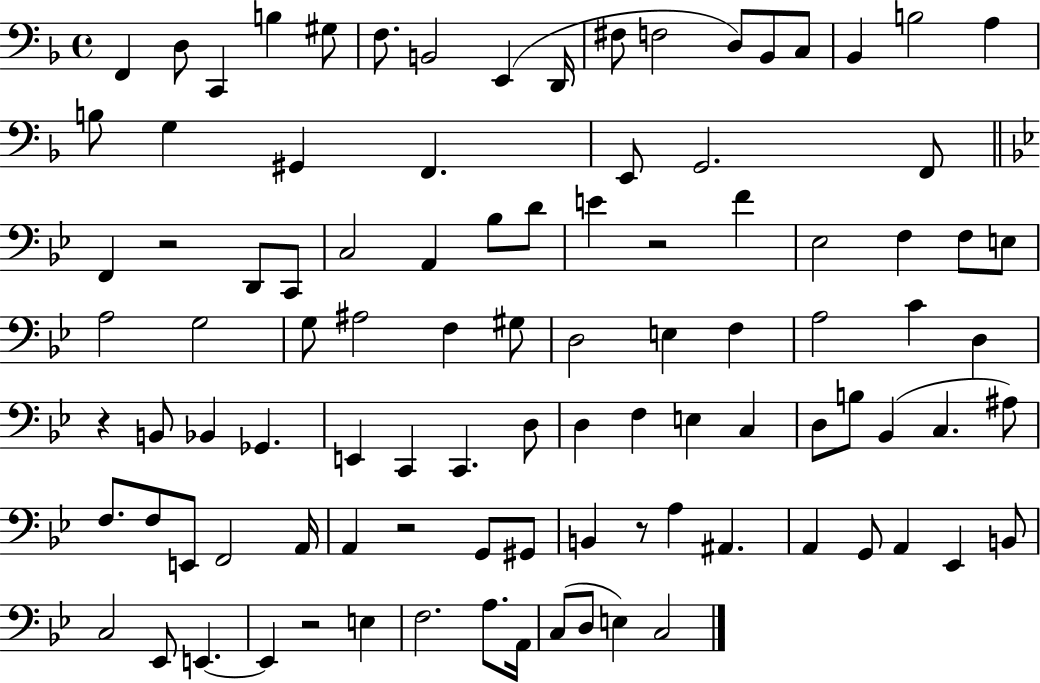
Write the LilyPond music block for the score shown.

{
  \clef bass
  \time 4/4
  \defaultTimeSignature
  \key f \major
  f,4 d8 c,4 b4 gis8 | f8. b,2 e,4( d,16 | fis8 f2 d8) bes,8 c8 | bes,4 b2 a4 | \break b8 g4 gis,4 f,4. | e,8 g,2. f,8 | \bar "||" \break \key bes \major f,4 r2 d,8 c,8 | c2 a,4 bes8 d'8 | e'4 r2 f'4 | ees2 f4 f8 e8 | \break a2 g2 | g8 ais2 f4 gis8 | d2 e4 f4 | a2 c'4 d4 | \break r4 b,8 bes,4 ges,4. | e,4 c,4 c,4. d8 | d4 f4 e4 c4 | d8 b8 bes,4( c4. ais8) | \break f8. f8 e,8 f,2 a,16 | a,4 r2 g,8 gis,8 | b,4 r8 a4 ais,4. | a,4 g,8 a,4 ees,4 b,8 | \break c2 ees,8 e,4.~ | e,4 r2 e4 | f2. a8. a,16 | c8( d8 e4) c2 | \break \bar "|."
}